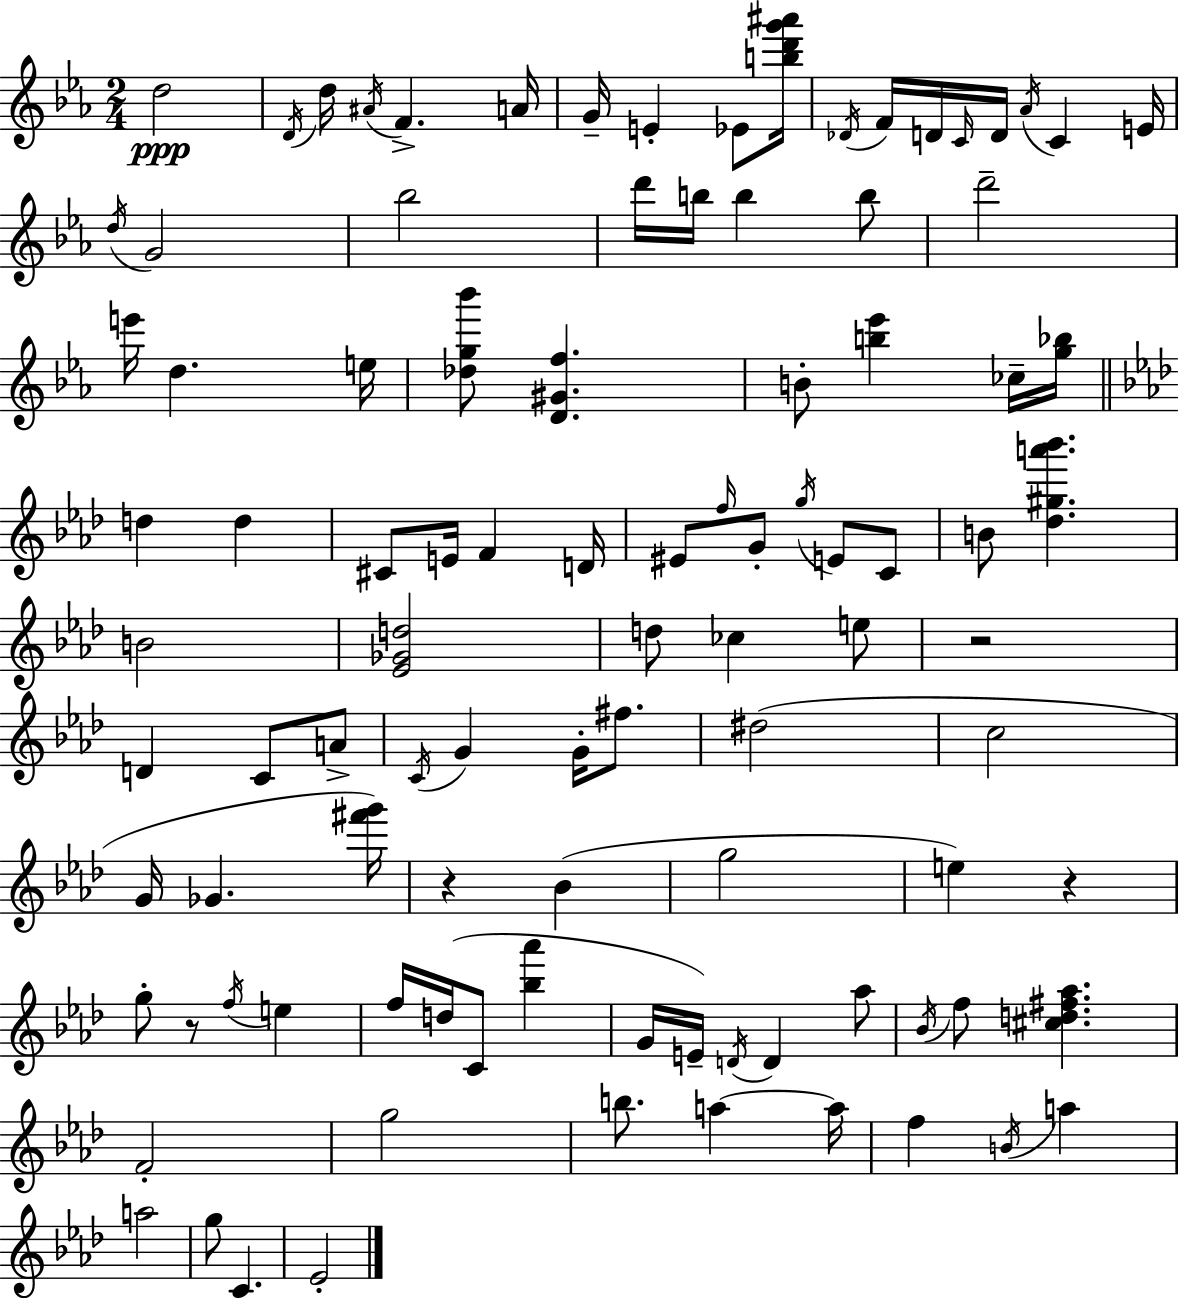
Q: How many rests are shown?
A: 4